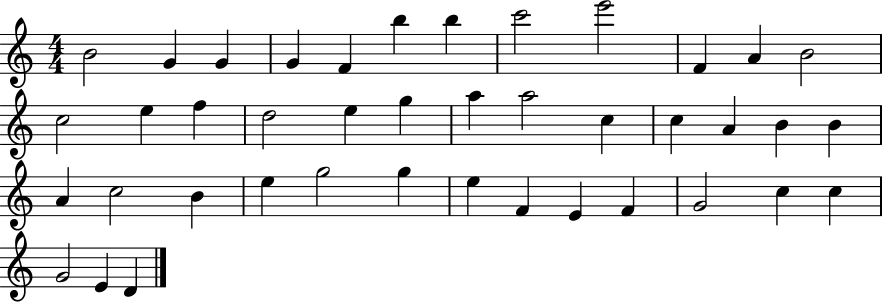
X:1
T:
M:4/4
L:1/8
K:C
B4 G2 G2 | G2 F2 b2 b2 | c'4 e'4 | F2 A2 B4 |
c4 e2 f2 | d4 e2 g2 | a2 a4 c2 | c2 A2 B2 B2 |
A2 c4 B2 | e2 g4 g2 | e2 F2 E2 F2 | G4 c2 c2 |
G4 E2 D2 |]